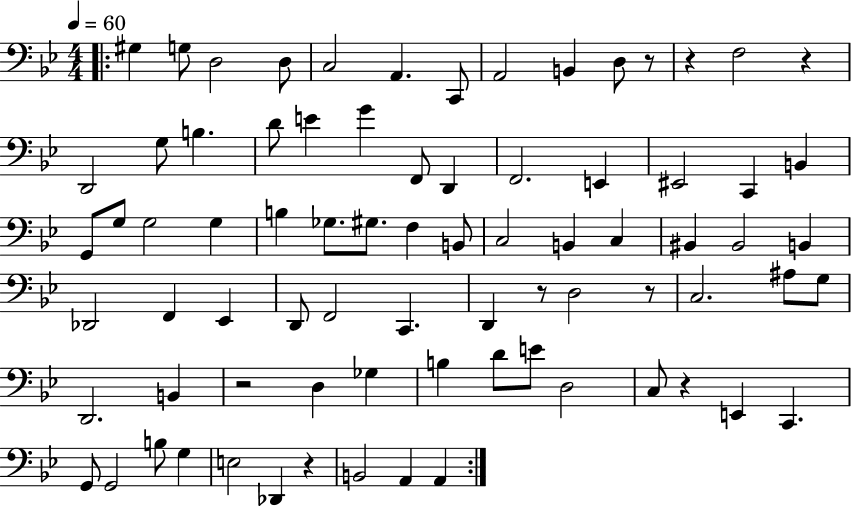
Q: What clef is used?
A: bass